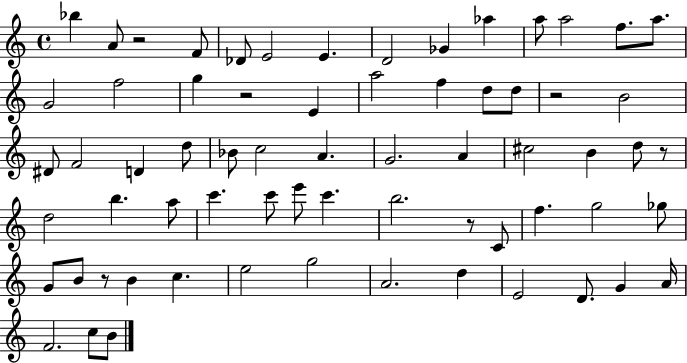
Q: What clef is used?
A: treble